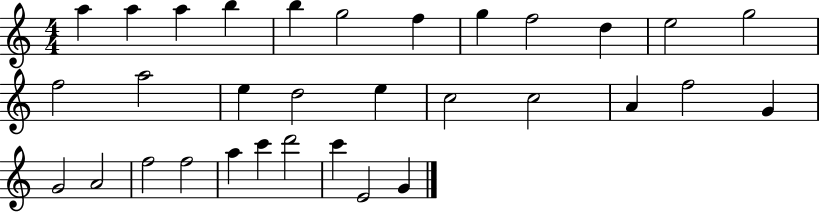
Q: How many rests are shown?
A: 0